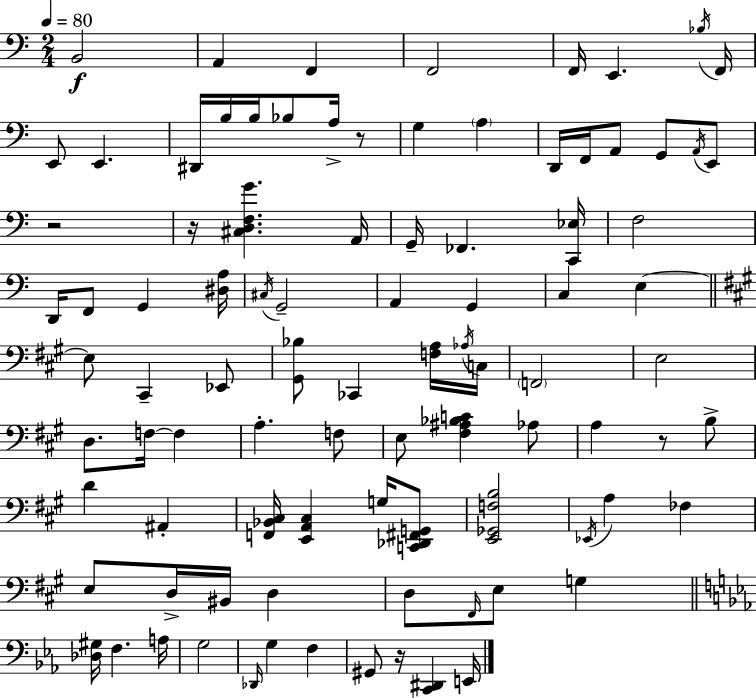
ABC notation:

X:1
T:
M:2/4
L:1/8
Q:1/4=80
K:Am clef=bass
!f!B,,4 | A,,2 F,,2 | F,,4 | F,,/2 E,,3 {/_B,/2} F,,/2 |
E,, E,,3 | ^D,,/2 B,/2 B,/2 _B, !accent!A,/2 z | G,2 A,2 | D,,/2 F,,/2 A,, G,, {/A,,/2} E,, |
z4 | z/2 [^C,D,F,G]3 A,,/2 | !tenuto!G,,/2 _F,,3 [C,,_E,]/2 | F,4 |
D,,/2 F,, G,,2 [^D,A,]/2 | {/^C,/2} !tenuto!G,,4 | A,,2 G,,2 | C,2 E,2- ||
K:A clef=bass
E, !tenuto!C,,2 _E,, | [G,,_B,] _C,,2 [=F,A,]/2 {/_A,/2} =C,/2 | =F,,4 | E,4 |
D,3/2 =F,/2- =F,2 | .A,3 =F, | E, [F,^A,_B,=C]2 _A, | A,2 z !accent!B, |
D2 .^A,,2 | [=F,,_B,,C,]/2 [E,,A,,C,]2 =G,/2 [=C,,_D,,^F,,=G,,] | [E,,_G,,=F,B,]4 | {/_E,,/2} A,2 _F,2 |
E, !accent!D,/2 ^B,,/2 D,2 | D, {F,,/2} E, =G,2 ||
K:Cm clef=bass
[_D,^G,]/2 F,3 =A,/2 | G,4 | {_D,,/2} G,2 F,2 | ^G,, z/2 [C,,^D,,]2 =E,,/2 |]